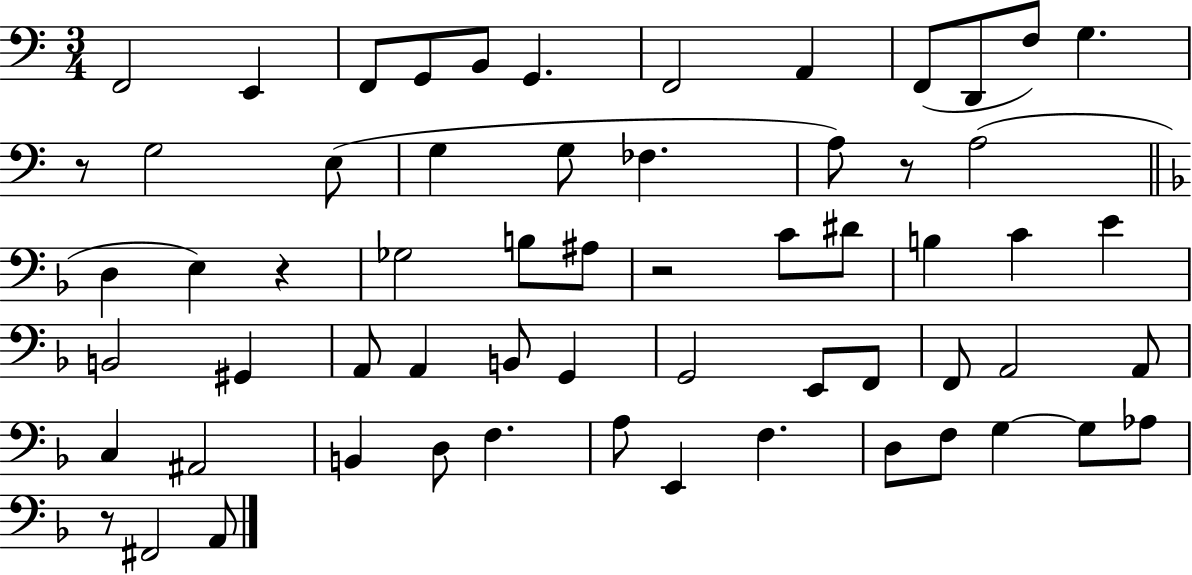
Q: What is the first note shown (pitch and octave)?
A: F2